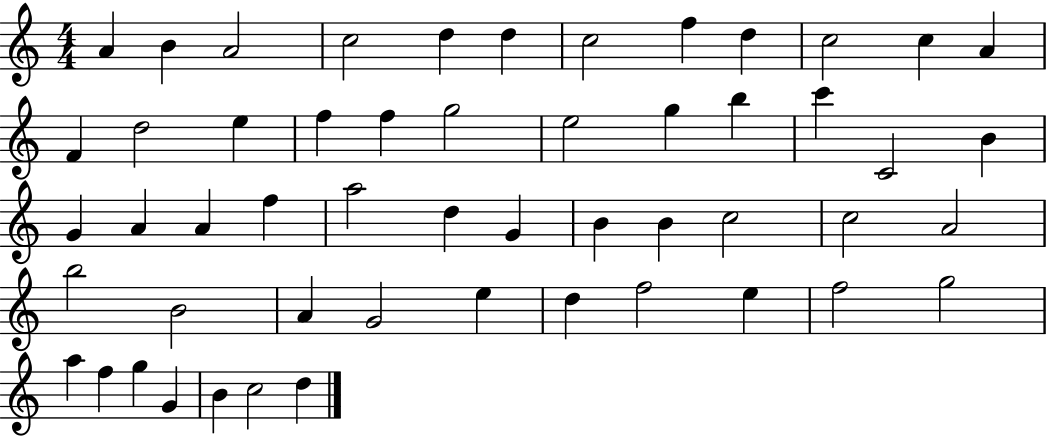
A4/q B4/q A4/h C5/h D5/q D5/q C5/h F5/q D5/q C5/h C5/q A4/q F4/q D5/h E5/q F5/q F5/q G5/h E5/h G5/q B5/q C6/q C4/h B4/q G4/q A4/q A4/q F5/q A5/h D5/q G4/q B4/q B4/q C5/h C5/h A4/h B5/h B4/h A4/q G4/h E5/q D5/q F5/h E5/q F5/h G5/h A5/q F5/q G5/q G4/q B4/q C5/h D5/q